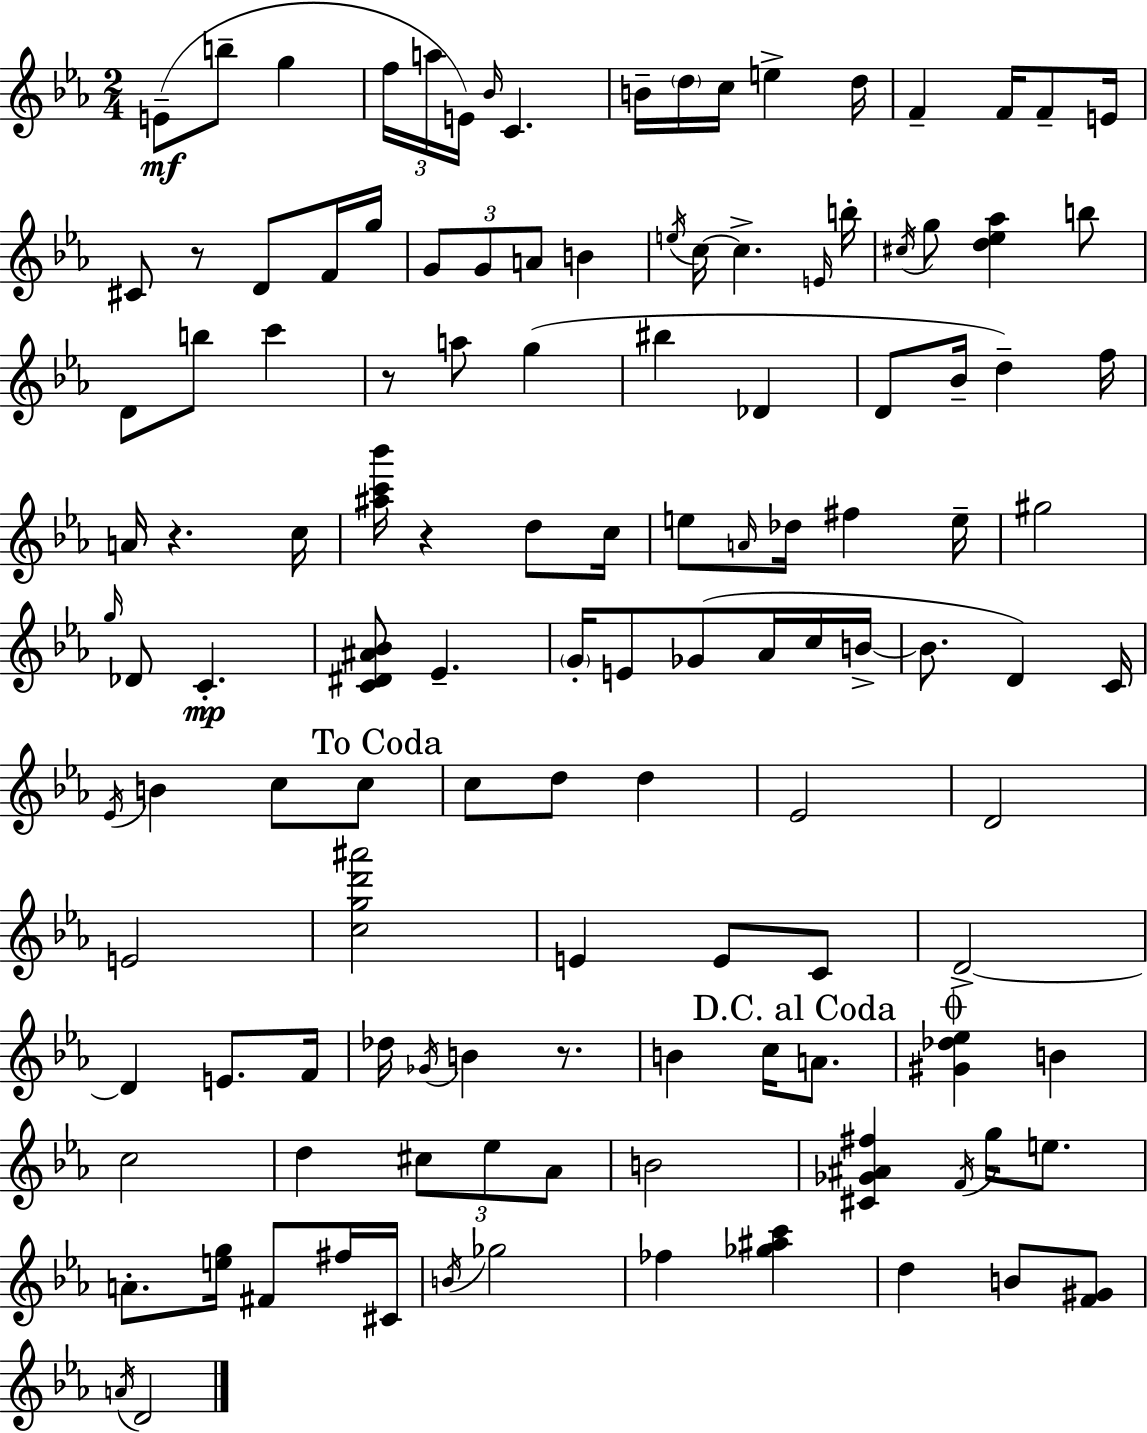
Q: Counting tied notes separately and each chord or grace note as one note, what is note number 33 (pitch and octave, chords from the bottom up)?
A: [D5,Eb5,Ab5]